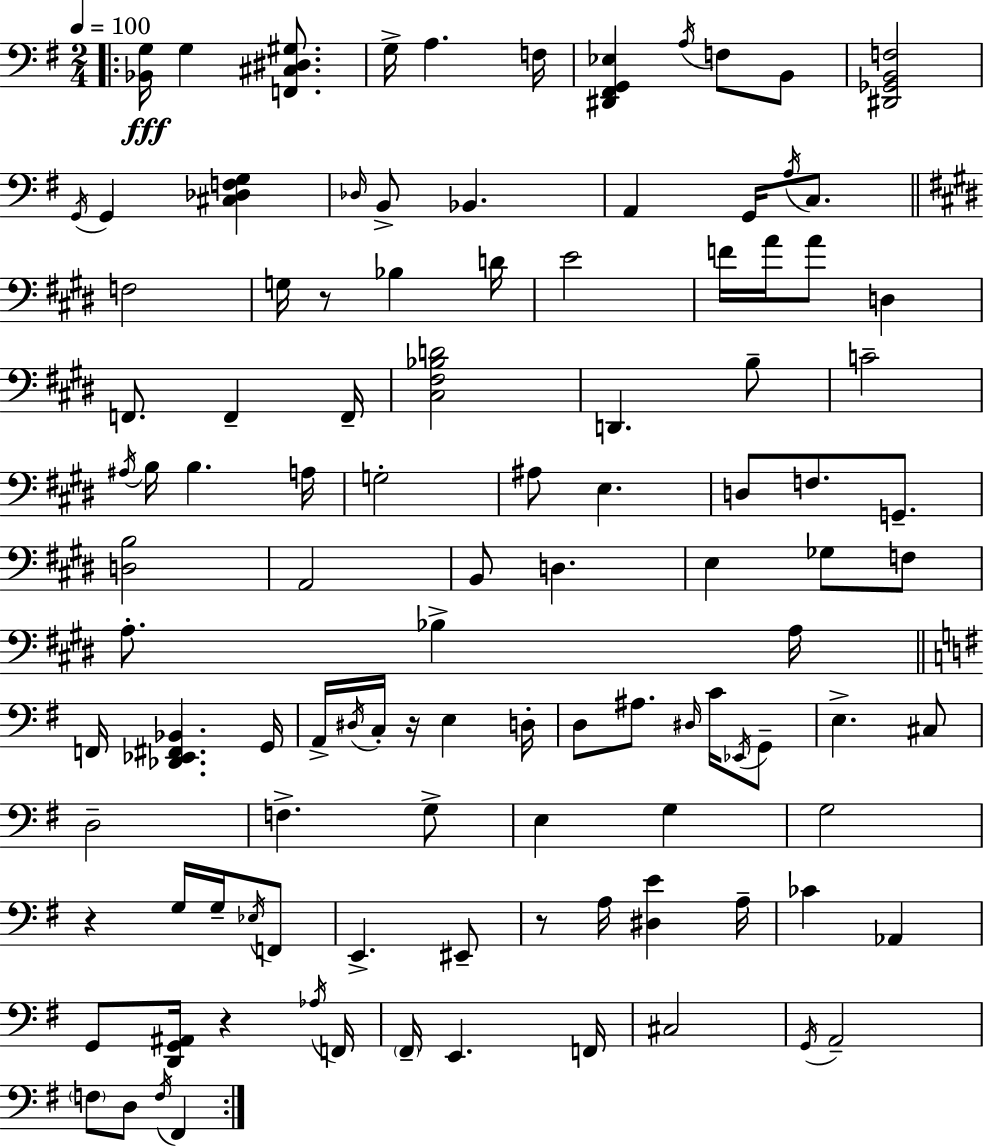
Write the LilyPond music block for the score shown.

{
  \clef bass
  \numericTimeSignature
  \time 2/4
  \key e \minor
  \tempo 4 = 100
  \repeat volta 2 { \bar ".|:" <bes, g>16\fff g4 <f, cis dis gis>8. | g16-> a4. f16 | <dis, fis, g, ees>4 \acciaccatura { a16 } f8 b,8 | <dis, ges, b, f>2 | \break \acciaccatura { g,16 } g,4 <cis des f g>4 | \grace { des16 } b,8-> bes,4. | a,4 g,16 \acciaccatura { a16 } c8. | \bar "||" \break \key e \major f2 | g16 r8 bes4 d'16 | e'2 | f'16 a'16 a'8 d4 | \break f,8. f,4-- f,16-- | <cis fis bes d'>2 | d,4. b8-- | c'2-- | \break \acciaccatura { ais16 } b16 b4. a16 | g2-. | ais8 e4. | d8 f8. g,8.-- | \break <d b>2 | a,2 | b,8 d4. | e4 ges8 f8 | \break a8.-. bes4-> a16 | \bar "||" \break \key e \minor f,16 <des, ees, fis, bes,>4. g,16 | a,16-> \acciaccatura { dis16 } c16-. r16 e4 d16-. | d8 ais8. \grace { dis16 } c'16 \acciaccatura { ees,16 } g,8-- | e4.-> cis8 | \break d2-- | f4.-> g8-> | e4 g4 | g2 | \break r4 g16 g16-- \acciaccatura { ees16 } f,8 | e,4.-> eis,8-- | r8 a16 <dis e'>4 a16-- | ces'4 aes,4 | \break g,8 <d, g, ais,>16 r4 \acciaccatura { aes16 } f,16 | \parenthesize fis,16-- e,4. f,16 | cis2 | \acciaccatura { g,16 } a,2-- | \break \parenthesize f8 d8 \acciaccatura { f16 } fis,4 | }
}